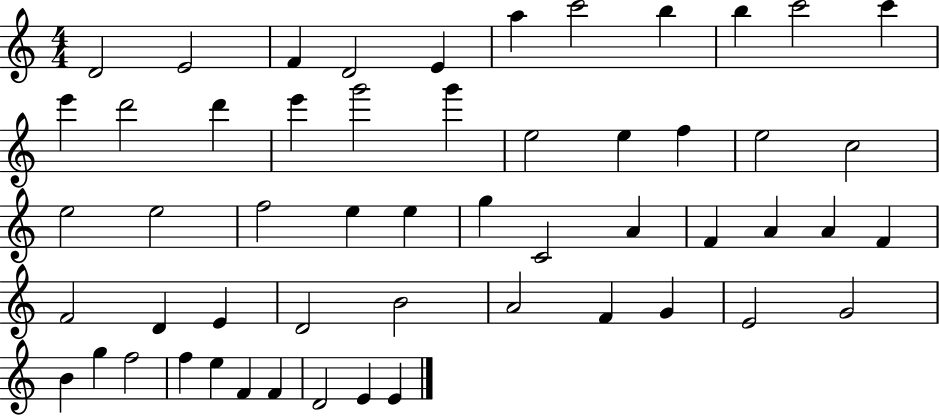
{
  \clef treble
  \numericTimeSignature
  \time 4/4
  \key c \major
  d'2 e'2 | f'4 d'2 e'4 | a''4 c'''2 b''4 | b''4 c'''2 c'''4 | \break e'''4 d'''2 d'''4 | e'''4 g'''2 g'''4 | e''2 e''4 f''4 | e''2 c''2 | \break e''2 e''2 | f''2 e''4 e''4 | g''4 c'2 a'4 | f'4 a'4 a'4 f'4 | \break f'2 d'4 e'4 | d'2 b'2 | a'2 f'4 g'4 | e'2 g'2 | \break b'4 g''4 f''2 | f''4 e''4 f'4 f'4 | d'2 e'4 e'4 | \bar "|."
}